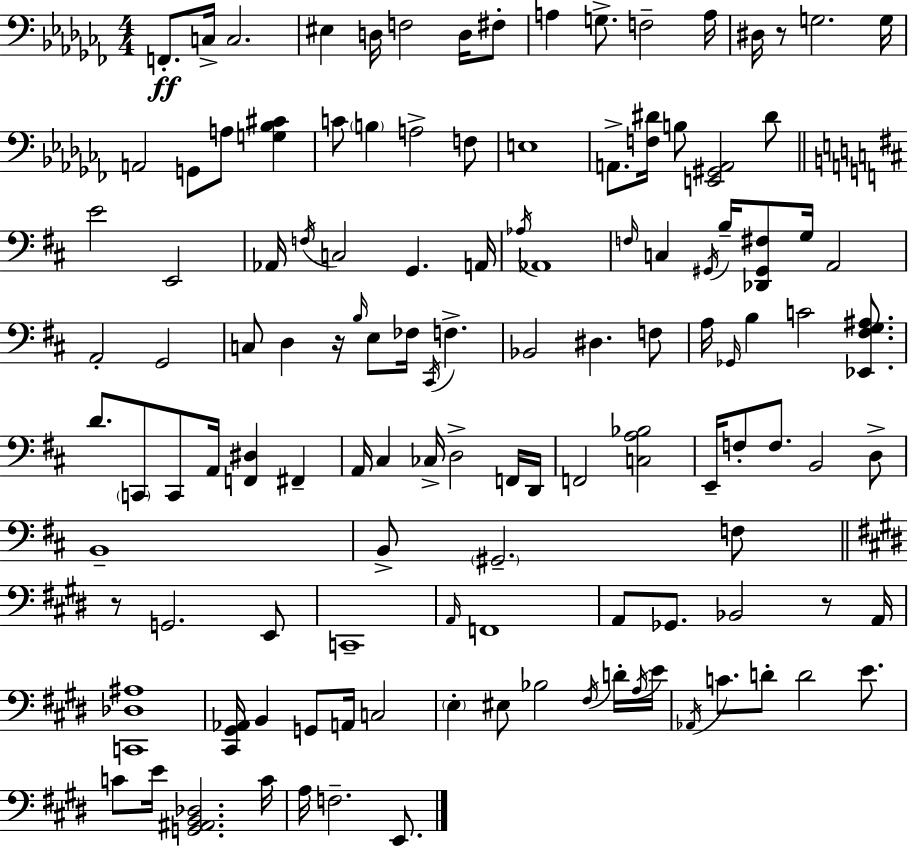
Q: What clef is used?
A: bass